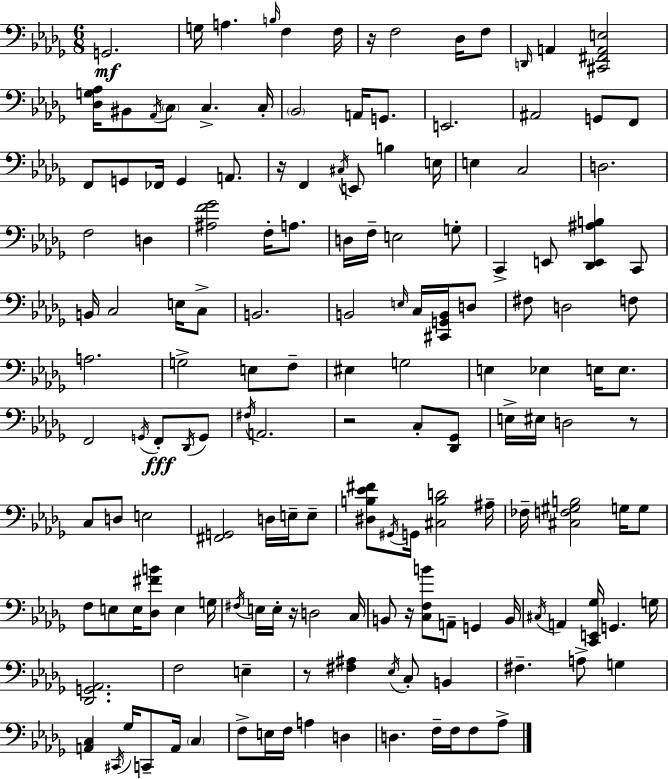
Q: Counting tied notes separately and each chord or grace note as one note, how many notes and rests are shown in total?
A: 156